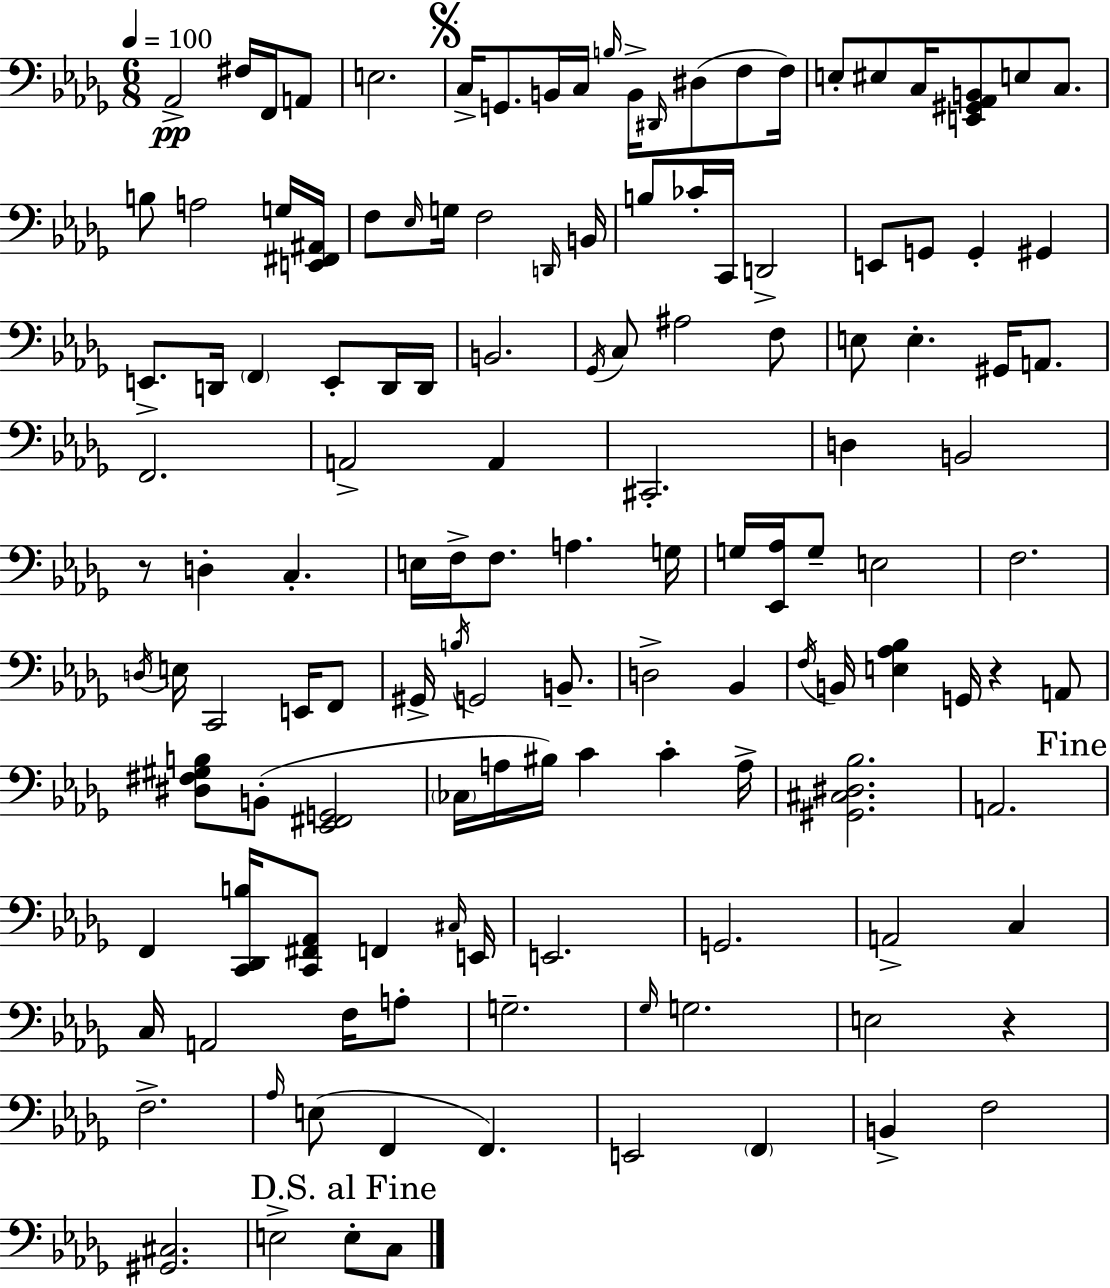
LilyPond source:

{
  \clef bass
  \numericTimeSignature
  \time 6/8
  \key bes \minor
  \tempo 4 = 100
  aes,2->\pp fis16 f,16 a,8 | e2. | \mark \markup { \musicglyph "scripts.segno" } c16-> g,8. b,16 c16 \grace { b16 } b,16-> \grace { dis,16 }( dis8 f8 f16) | e8-. eis8 c16 <e, gis, aes, b,>8 e8 c8. | \break b8 a2 g16 <e, fis, ais,>16 | f8 \grace { ees16 } g16 f2 \grace { d,16 } b,16 | b8 ces'16-. c,16 d,2-> | e,8 g,8 g,4-. gis,4 | \break e,8.-> d,16 \parenthesize f,4 e,8-. d,16 d,16 | b,2. | \acciaccatura { ges,16 } c8 ais2 f8 | e8 e4.-. gis,16 a,8. | \break f,2. | a,2-> a,4 | cis,2.-. | d4 b,2 | \break r8 d4-. c4.-. | e16 f16-> f8. a4. g16 | g16 <ees, aes>16 g8-- e2 | f2. | \break \acciaccatura { d16 } e16 c,2 e,16 f,8 | gis,16-> \acciaccatura { b16 } g,2 b,8.-- | d2-> bes,4 | \acciaccatura { f16 } b,16 <e aes bes>4 g,16 r4 a,8 | \break <dis fis gis b>8 b,8-.( <ees, fis, g,>2 | \parenthesize ces16 a16 bis16) c'4 c'4-. a16-> | <gis, cis dis bes>2. | a,2. | \break \once \override Score.RehearsalMark.break-visibility = #begin-of-line-invisible \once \override Score.RehearsalMark.self-alignment-X = #RIGHT \mark "Fine" f,4 <c, des, b>16 <c, fis, aes,>8 f,4 \grace { cis16 } e,16 | e,2. | g,2. | a,2-> c4 | \break c16 a,2 f16 a8-. | g2.-- | \grace { ges16 } g2. | e2 r4 | \break f2.-> | \grace { aes16 } e8( f,4 f,4.) | e,2 \parenthesize f,4 | b,4-> f2 | \break <gis, cis>2. | e2-> e8-. c8 | \once \override Score.RehearsalMark.break-visibility = #begin-of-line-invisible \once \override Score.RehearsalMark.self-alignment-X = #RIGHT \mark "D.S. al Fine" \bar "|."
}